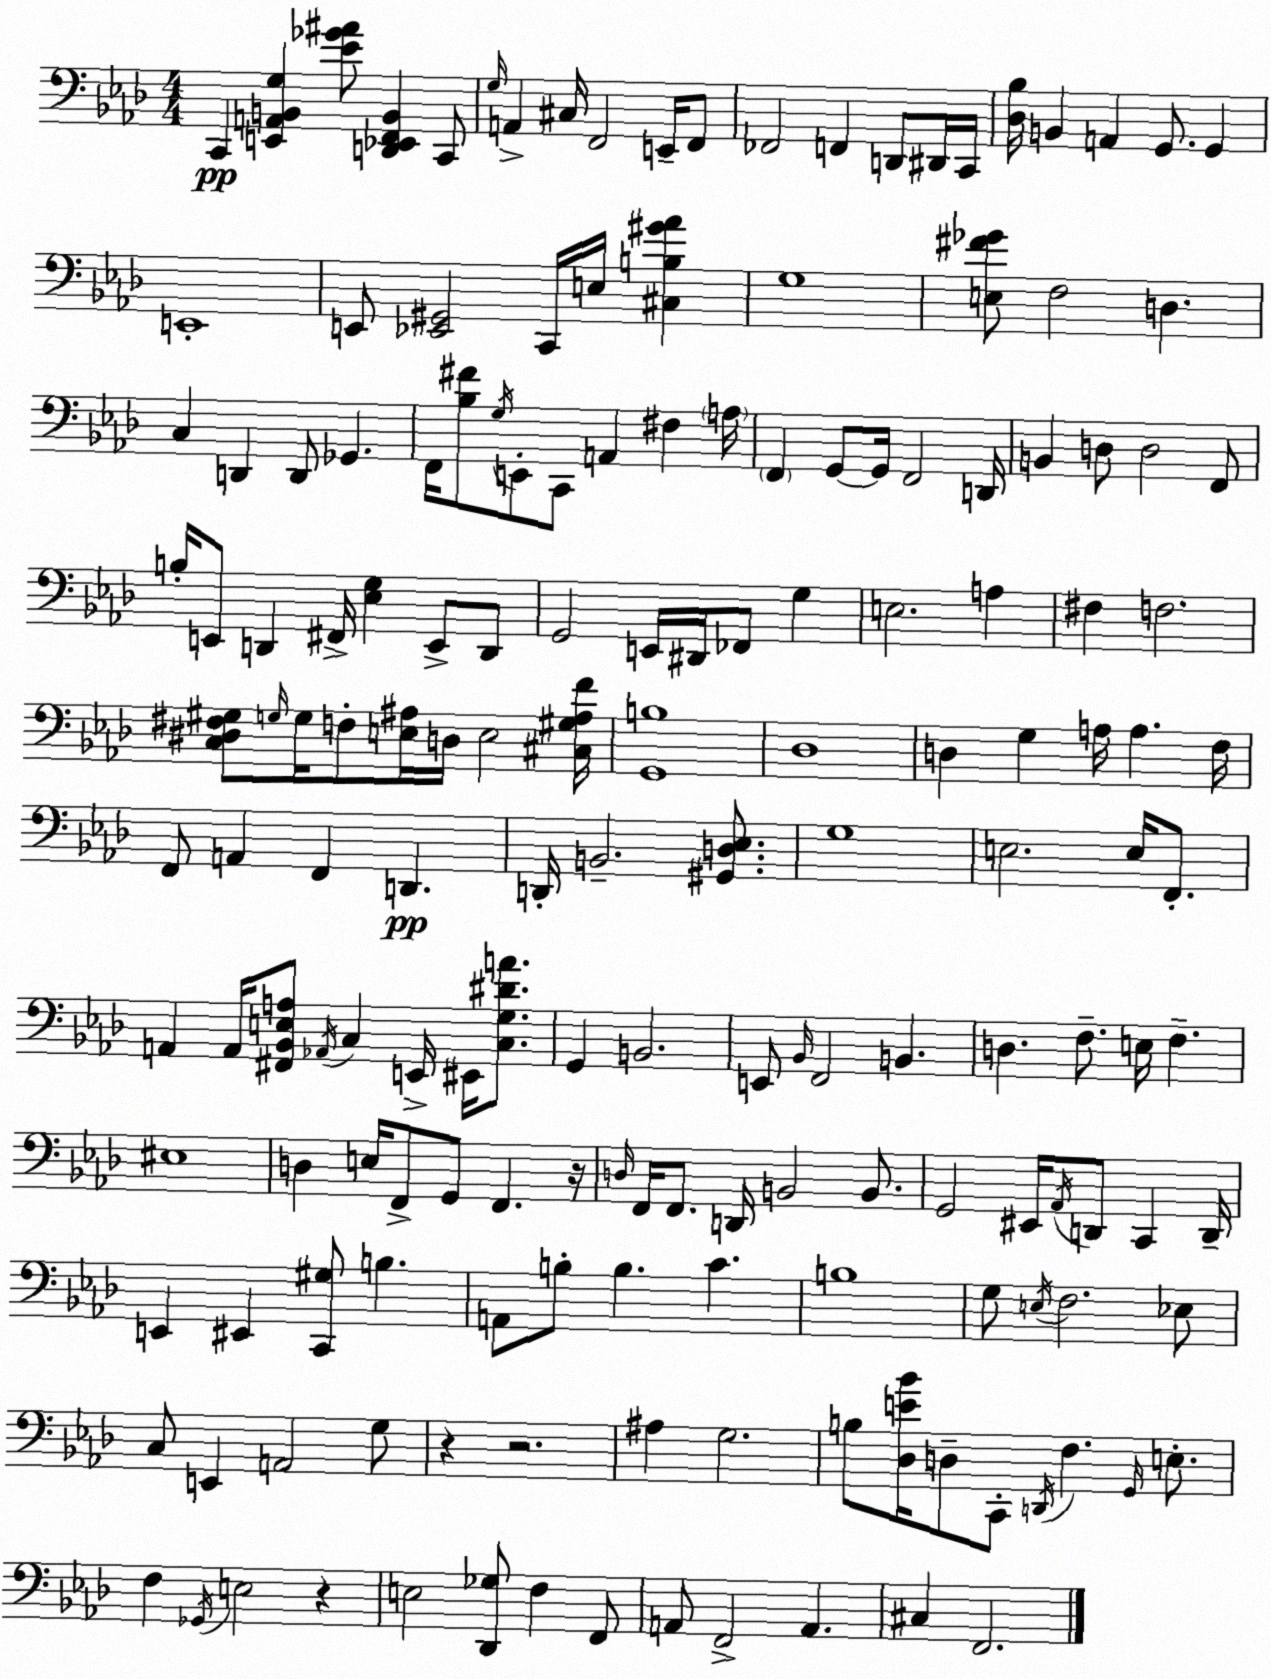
X:1
T:
M:4/4
L:1/8
K:Fm clef=bass
!pp!C,,2 [=E,,=A,,=B,,G,]2 [_E_G^A] [=D,,_E,,F,,=B,,]2 C,, | {G,/2} !accent!=A,,2 ^C,/2 F,,4 !tenuto!=E,,/2 F,, | _F,,4 =F,,2 =D,, ^D,,/2 C,,/2 | [D,B,]/2 =B,,2 =A,,2 G,,3/2 G,,2 |
.=E,,8 | =E,, [_E,,^G,,]4 C,,/2 =E,/2 [^C,=B,^GA]2 | G,8 | [=E,^F_G] =F,4 =D,3 |
C,2 =D,,2 =D,, _G,,3 | F,,/2 [B,^F] {/G,/2} .=E,, C,, =A,,2 ^F,2 =A,/2 | F,,2 G,,- G,,/2 F,,4 =D,,/2 | =B,,2 =D, =D,4 F,, |
.=B,/2 =E,, =D,,2 !accent!^F,,/2 [_E,G,]2 !accent!=E,, =D,, | G,,4 =E,,/2 ^D,,/2 _F,, G,2 | =E,6 =A,2 | ^F,2 =F,6 |
[C,^D,^F,^G,] {=G,/2} =G,/2 .=F, [=E,^A,]/2 =D,/2 =E,4 [^C,^G,^A,=F]/2 | [G,,=B,]8 | D,8 | =D,2 G,2 =A,/2 =A,3 F,/2 |
F,, =A,,2 F,,2 !pp!=D,,3 | .=D,,/2 !tenuto!=B,,6 [^G,,=D,E,]3/2 | G,8 | =E,6 =E,/2 .F,,3/2 |
=A,,2 =A,,/2 [^F,,B,,=E,=A,] {/_A,,/2} C,2 !accent!=E,,/2 ^E,,/2 [C,G,^D=A]3/2 | G,,2 =B,,6 | =E,, {B,,/2} F,,4 =B,,3 | =D,3 !tenuto!F,3/2 =E,/2 !tenuto!F,3 |
^E,8 | =D,2 =E,/2 !accent!F,, G,, F,,3 z/2 | {=D,/2} F,,/2 F,,3/2 =D,,/2 =B,,4 =B,,3/2 | G,,4 ^E,,/2 {/A,,/2} =D,, C,,2 !tenuto!=D,,/2 |
=E,,2 ^E,,2 [C,,^G,] =B,3 | =A,, .=B, =B,3 C3 | =B,8 | G, {/=E,/2} F,6 _E, |
C, =E,,2 =A,,4 G, | z2 z6 | ^A,2 G,6 | =B, [D,=E_B]/2 !tenuto!=D, .C,, {/=D,,/2} F,3 {G,,/2} .=E,3/2 |
F,2 {/_G,,/2} =E,4 z2 | =E,4 [D,,_G,] F,2 F,, | =A,, !accent!F,,4 =A,,3 | ^C,2 F,,6 |]